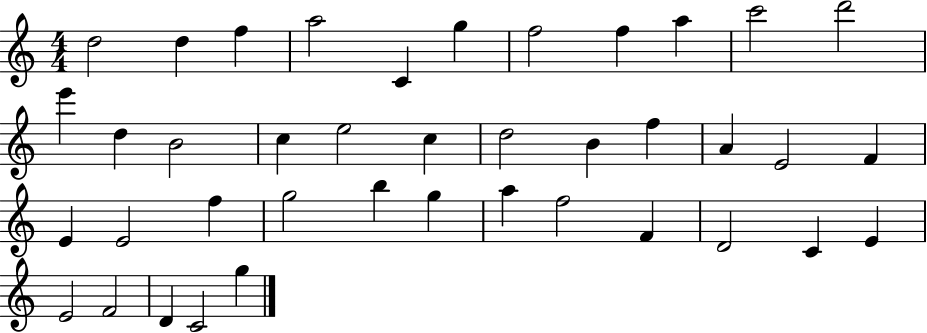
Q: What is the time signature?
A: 4/4